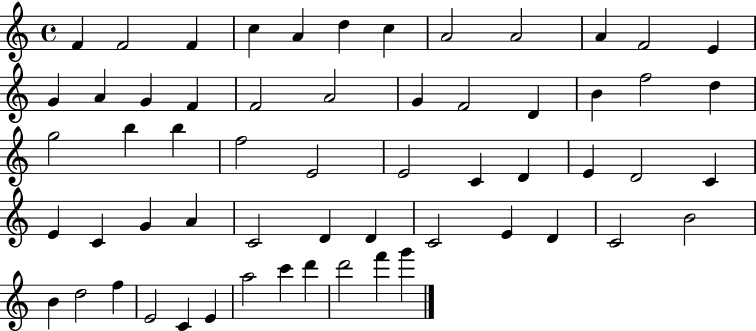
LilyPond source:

{
  \clef treble
  \time 4/4
  \defaultTimeSignature
  \key c \major
  f'4 f'2 f'4 | c''4 a'4 d''4 c''4 | a'2 a'2 | a'4 f'2 e'4 | \break g'4 a'4 g'4 f'4 | f'2 a'2 | g'4 f'2 d'4 | b'4 f''2 d''4 | \break g''2 b''4 b''4 | f''2 e'2 | e'2 c'4 d'4 | e'4 d'2 c'4 | \break e'4 c'4 g'4 a'4 | c'2 d'4 d'4 | c'2 e'4 d'4 | c'2 b'2 | \break b'4 d''2 f''4 | e'2 c'4 e'4 | a''2 c'''4 d'''4 | d'''2 f'''4 g'''4 | \break \bar "|."
}